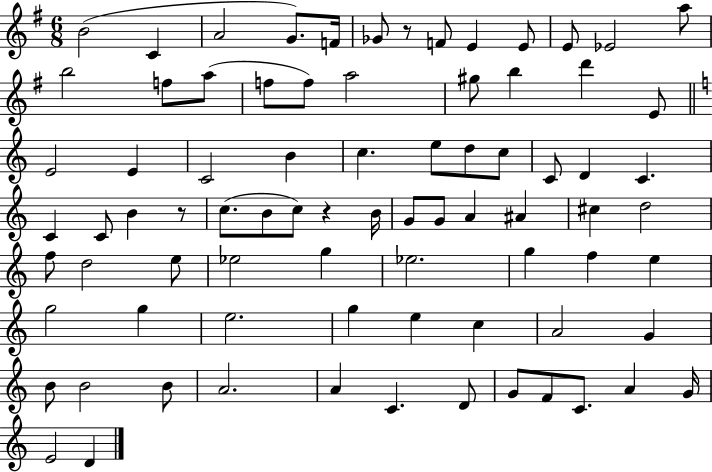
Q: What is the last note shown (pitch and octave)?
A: D4